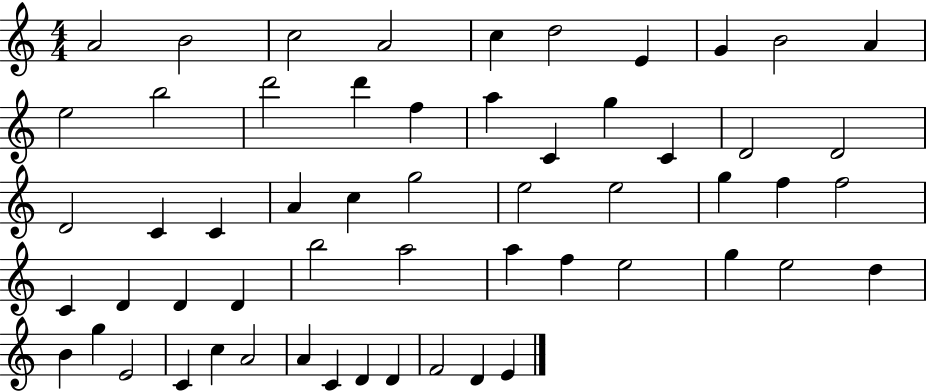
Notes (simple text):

A4/h B4/h C5/h A4/h C5/q D5/h E4/q G4/q B4/h A4/q E5/h B5/h D6/h D6/q F5/q A5/q C4/q G5/q C4/q D4/h D4/h D4/h C4/q C4/q A4/q C5/q G5/h E5/h E5/h G5/q F5/q F5/h C4/q D4/q D4/q D4/q B5/h A5/h A5/q F5/q E5/h G5/q E5/h D5/q B4/q G5/q E4/h C4/q C5/q A4/h A4/q C4/q D4/q D4/q F4/h D4/q E4/q